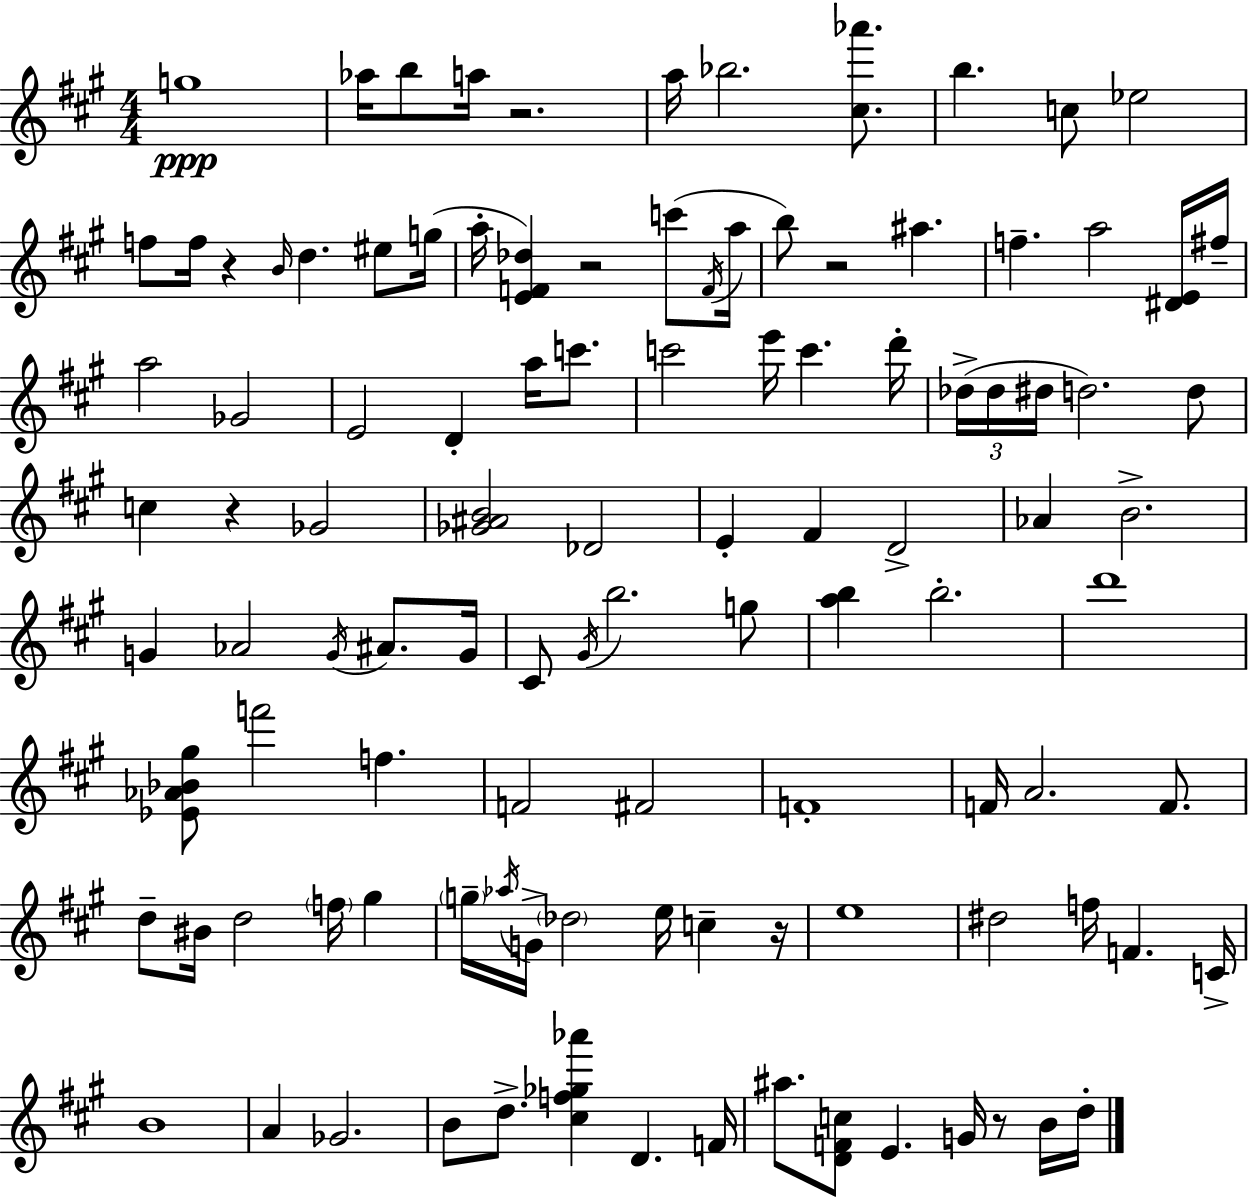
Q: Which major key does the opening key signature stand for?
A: A major